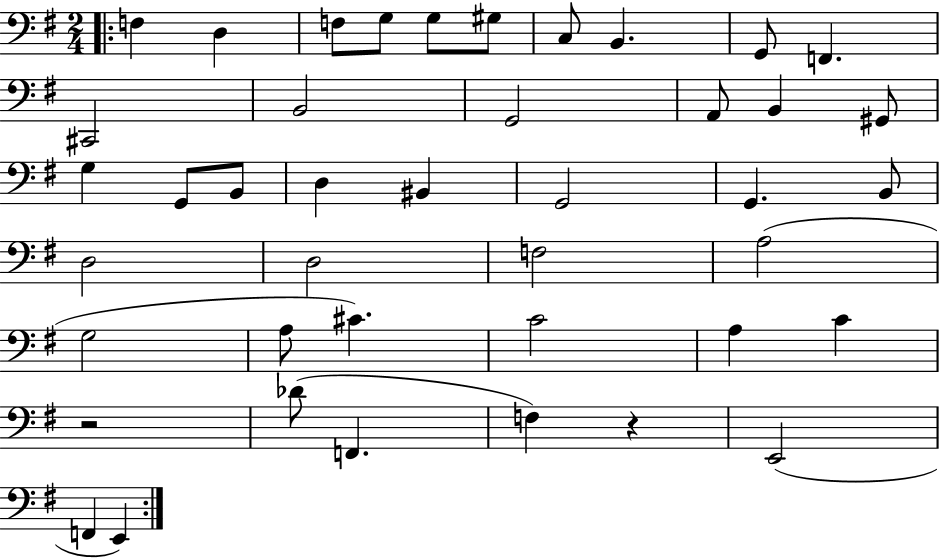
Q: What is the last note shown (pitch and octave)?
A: E2